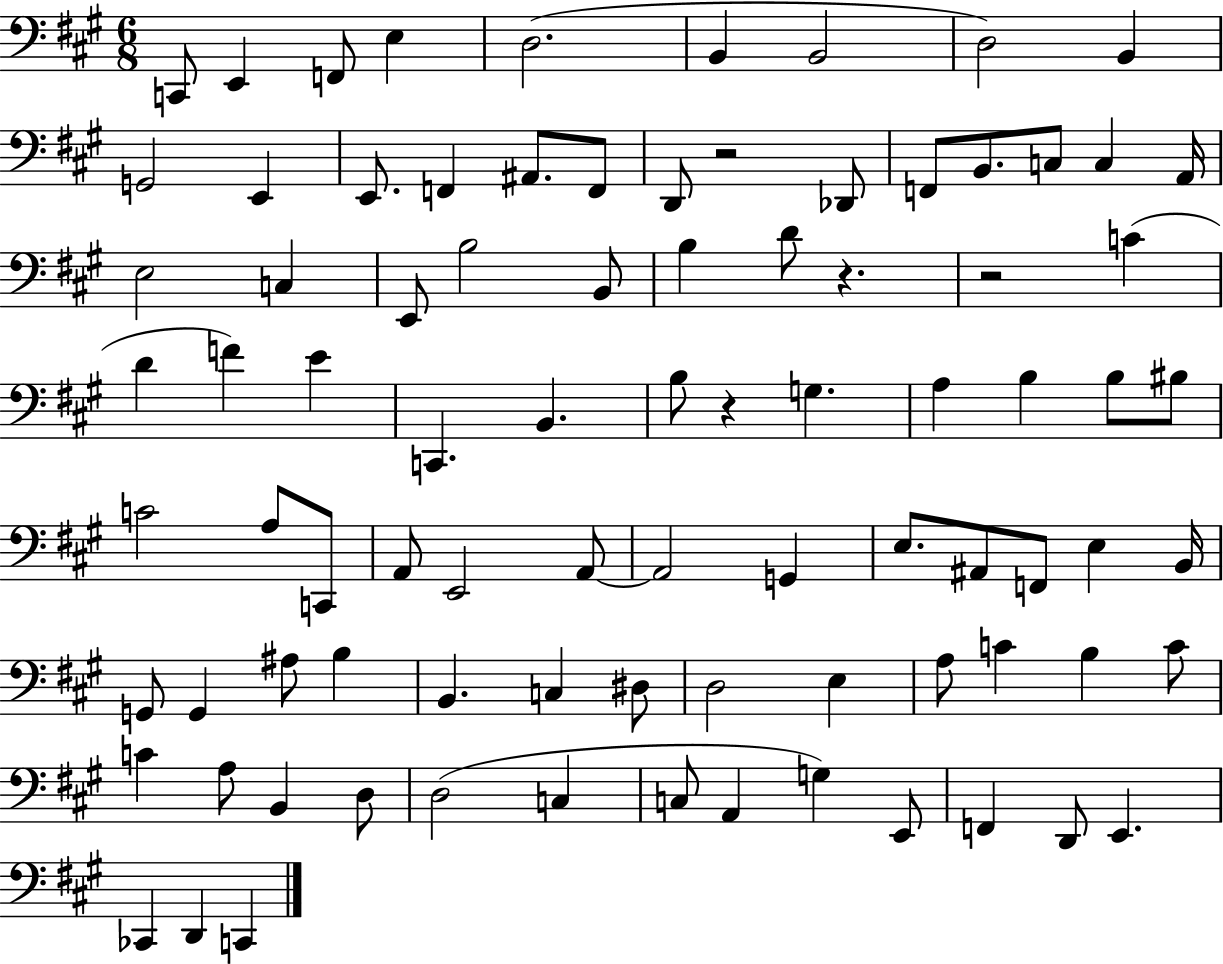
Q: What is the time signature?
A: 6/8